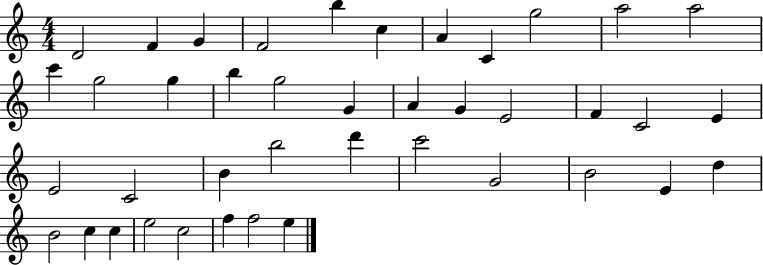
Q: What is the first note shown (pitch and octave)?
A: D4